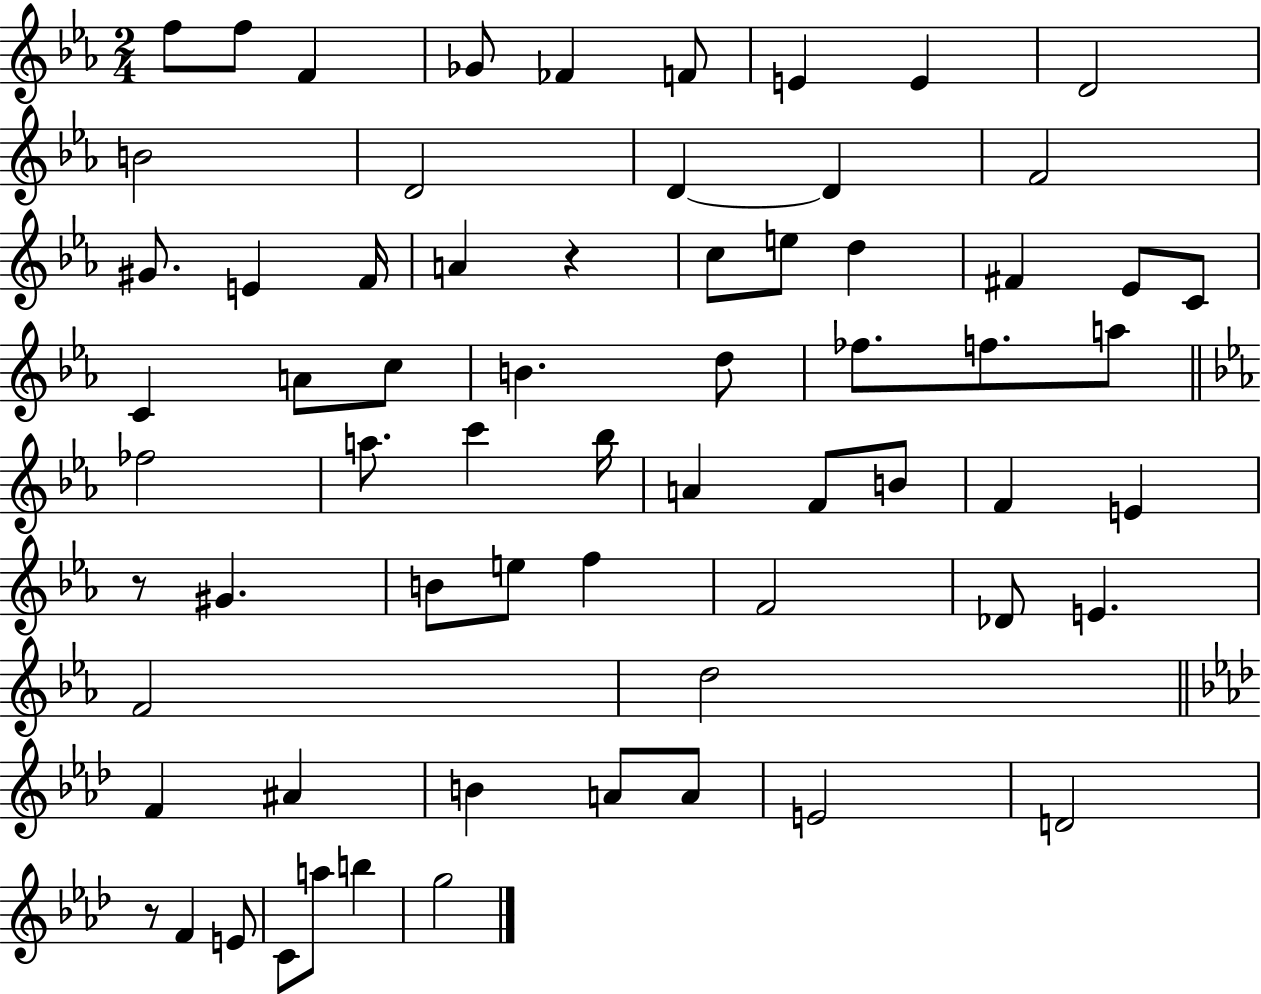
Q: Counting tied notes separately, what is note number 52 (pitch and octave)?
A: A#4